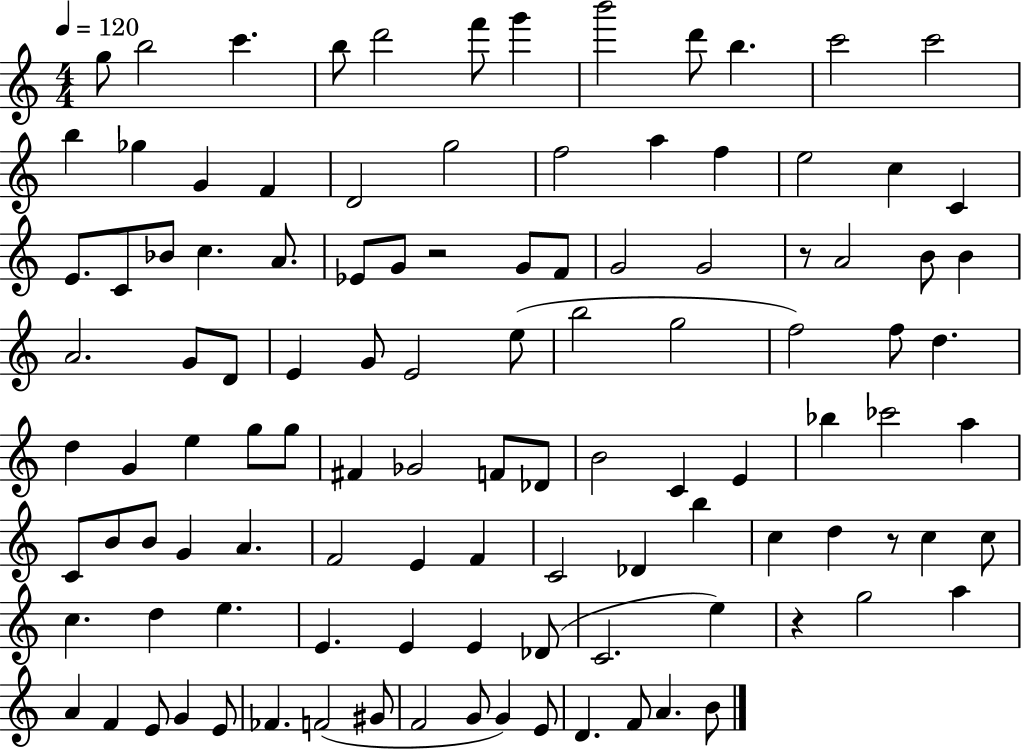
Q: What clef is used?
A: treble